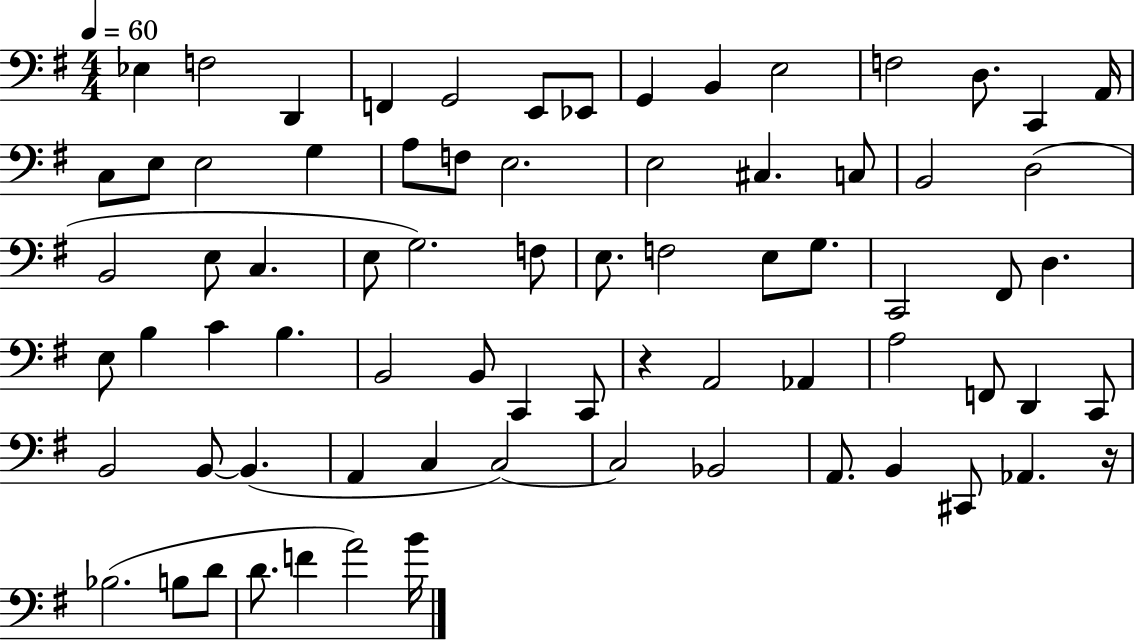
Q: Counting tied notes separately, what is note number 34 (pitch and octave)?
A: F3